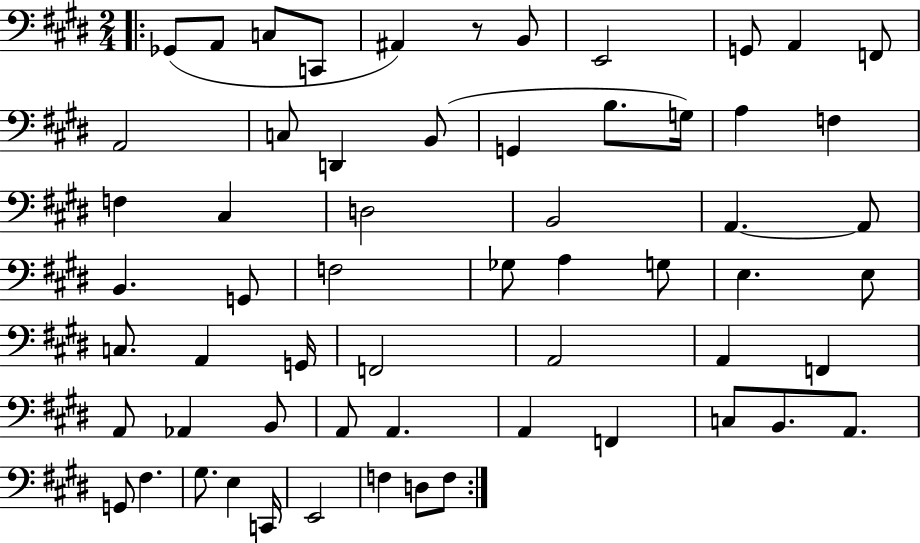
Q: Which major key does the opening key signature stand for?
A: E major